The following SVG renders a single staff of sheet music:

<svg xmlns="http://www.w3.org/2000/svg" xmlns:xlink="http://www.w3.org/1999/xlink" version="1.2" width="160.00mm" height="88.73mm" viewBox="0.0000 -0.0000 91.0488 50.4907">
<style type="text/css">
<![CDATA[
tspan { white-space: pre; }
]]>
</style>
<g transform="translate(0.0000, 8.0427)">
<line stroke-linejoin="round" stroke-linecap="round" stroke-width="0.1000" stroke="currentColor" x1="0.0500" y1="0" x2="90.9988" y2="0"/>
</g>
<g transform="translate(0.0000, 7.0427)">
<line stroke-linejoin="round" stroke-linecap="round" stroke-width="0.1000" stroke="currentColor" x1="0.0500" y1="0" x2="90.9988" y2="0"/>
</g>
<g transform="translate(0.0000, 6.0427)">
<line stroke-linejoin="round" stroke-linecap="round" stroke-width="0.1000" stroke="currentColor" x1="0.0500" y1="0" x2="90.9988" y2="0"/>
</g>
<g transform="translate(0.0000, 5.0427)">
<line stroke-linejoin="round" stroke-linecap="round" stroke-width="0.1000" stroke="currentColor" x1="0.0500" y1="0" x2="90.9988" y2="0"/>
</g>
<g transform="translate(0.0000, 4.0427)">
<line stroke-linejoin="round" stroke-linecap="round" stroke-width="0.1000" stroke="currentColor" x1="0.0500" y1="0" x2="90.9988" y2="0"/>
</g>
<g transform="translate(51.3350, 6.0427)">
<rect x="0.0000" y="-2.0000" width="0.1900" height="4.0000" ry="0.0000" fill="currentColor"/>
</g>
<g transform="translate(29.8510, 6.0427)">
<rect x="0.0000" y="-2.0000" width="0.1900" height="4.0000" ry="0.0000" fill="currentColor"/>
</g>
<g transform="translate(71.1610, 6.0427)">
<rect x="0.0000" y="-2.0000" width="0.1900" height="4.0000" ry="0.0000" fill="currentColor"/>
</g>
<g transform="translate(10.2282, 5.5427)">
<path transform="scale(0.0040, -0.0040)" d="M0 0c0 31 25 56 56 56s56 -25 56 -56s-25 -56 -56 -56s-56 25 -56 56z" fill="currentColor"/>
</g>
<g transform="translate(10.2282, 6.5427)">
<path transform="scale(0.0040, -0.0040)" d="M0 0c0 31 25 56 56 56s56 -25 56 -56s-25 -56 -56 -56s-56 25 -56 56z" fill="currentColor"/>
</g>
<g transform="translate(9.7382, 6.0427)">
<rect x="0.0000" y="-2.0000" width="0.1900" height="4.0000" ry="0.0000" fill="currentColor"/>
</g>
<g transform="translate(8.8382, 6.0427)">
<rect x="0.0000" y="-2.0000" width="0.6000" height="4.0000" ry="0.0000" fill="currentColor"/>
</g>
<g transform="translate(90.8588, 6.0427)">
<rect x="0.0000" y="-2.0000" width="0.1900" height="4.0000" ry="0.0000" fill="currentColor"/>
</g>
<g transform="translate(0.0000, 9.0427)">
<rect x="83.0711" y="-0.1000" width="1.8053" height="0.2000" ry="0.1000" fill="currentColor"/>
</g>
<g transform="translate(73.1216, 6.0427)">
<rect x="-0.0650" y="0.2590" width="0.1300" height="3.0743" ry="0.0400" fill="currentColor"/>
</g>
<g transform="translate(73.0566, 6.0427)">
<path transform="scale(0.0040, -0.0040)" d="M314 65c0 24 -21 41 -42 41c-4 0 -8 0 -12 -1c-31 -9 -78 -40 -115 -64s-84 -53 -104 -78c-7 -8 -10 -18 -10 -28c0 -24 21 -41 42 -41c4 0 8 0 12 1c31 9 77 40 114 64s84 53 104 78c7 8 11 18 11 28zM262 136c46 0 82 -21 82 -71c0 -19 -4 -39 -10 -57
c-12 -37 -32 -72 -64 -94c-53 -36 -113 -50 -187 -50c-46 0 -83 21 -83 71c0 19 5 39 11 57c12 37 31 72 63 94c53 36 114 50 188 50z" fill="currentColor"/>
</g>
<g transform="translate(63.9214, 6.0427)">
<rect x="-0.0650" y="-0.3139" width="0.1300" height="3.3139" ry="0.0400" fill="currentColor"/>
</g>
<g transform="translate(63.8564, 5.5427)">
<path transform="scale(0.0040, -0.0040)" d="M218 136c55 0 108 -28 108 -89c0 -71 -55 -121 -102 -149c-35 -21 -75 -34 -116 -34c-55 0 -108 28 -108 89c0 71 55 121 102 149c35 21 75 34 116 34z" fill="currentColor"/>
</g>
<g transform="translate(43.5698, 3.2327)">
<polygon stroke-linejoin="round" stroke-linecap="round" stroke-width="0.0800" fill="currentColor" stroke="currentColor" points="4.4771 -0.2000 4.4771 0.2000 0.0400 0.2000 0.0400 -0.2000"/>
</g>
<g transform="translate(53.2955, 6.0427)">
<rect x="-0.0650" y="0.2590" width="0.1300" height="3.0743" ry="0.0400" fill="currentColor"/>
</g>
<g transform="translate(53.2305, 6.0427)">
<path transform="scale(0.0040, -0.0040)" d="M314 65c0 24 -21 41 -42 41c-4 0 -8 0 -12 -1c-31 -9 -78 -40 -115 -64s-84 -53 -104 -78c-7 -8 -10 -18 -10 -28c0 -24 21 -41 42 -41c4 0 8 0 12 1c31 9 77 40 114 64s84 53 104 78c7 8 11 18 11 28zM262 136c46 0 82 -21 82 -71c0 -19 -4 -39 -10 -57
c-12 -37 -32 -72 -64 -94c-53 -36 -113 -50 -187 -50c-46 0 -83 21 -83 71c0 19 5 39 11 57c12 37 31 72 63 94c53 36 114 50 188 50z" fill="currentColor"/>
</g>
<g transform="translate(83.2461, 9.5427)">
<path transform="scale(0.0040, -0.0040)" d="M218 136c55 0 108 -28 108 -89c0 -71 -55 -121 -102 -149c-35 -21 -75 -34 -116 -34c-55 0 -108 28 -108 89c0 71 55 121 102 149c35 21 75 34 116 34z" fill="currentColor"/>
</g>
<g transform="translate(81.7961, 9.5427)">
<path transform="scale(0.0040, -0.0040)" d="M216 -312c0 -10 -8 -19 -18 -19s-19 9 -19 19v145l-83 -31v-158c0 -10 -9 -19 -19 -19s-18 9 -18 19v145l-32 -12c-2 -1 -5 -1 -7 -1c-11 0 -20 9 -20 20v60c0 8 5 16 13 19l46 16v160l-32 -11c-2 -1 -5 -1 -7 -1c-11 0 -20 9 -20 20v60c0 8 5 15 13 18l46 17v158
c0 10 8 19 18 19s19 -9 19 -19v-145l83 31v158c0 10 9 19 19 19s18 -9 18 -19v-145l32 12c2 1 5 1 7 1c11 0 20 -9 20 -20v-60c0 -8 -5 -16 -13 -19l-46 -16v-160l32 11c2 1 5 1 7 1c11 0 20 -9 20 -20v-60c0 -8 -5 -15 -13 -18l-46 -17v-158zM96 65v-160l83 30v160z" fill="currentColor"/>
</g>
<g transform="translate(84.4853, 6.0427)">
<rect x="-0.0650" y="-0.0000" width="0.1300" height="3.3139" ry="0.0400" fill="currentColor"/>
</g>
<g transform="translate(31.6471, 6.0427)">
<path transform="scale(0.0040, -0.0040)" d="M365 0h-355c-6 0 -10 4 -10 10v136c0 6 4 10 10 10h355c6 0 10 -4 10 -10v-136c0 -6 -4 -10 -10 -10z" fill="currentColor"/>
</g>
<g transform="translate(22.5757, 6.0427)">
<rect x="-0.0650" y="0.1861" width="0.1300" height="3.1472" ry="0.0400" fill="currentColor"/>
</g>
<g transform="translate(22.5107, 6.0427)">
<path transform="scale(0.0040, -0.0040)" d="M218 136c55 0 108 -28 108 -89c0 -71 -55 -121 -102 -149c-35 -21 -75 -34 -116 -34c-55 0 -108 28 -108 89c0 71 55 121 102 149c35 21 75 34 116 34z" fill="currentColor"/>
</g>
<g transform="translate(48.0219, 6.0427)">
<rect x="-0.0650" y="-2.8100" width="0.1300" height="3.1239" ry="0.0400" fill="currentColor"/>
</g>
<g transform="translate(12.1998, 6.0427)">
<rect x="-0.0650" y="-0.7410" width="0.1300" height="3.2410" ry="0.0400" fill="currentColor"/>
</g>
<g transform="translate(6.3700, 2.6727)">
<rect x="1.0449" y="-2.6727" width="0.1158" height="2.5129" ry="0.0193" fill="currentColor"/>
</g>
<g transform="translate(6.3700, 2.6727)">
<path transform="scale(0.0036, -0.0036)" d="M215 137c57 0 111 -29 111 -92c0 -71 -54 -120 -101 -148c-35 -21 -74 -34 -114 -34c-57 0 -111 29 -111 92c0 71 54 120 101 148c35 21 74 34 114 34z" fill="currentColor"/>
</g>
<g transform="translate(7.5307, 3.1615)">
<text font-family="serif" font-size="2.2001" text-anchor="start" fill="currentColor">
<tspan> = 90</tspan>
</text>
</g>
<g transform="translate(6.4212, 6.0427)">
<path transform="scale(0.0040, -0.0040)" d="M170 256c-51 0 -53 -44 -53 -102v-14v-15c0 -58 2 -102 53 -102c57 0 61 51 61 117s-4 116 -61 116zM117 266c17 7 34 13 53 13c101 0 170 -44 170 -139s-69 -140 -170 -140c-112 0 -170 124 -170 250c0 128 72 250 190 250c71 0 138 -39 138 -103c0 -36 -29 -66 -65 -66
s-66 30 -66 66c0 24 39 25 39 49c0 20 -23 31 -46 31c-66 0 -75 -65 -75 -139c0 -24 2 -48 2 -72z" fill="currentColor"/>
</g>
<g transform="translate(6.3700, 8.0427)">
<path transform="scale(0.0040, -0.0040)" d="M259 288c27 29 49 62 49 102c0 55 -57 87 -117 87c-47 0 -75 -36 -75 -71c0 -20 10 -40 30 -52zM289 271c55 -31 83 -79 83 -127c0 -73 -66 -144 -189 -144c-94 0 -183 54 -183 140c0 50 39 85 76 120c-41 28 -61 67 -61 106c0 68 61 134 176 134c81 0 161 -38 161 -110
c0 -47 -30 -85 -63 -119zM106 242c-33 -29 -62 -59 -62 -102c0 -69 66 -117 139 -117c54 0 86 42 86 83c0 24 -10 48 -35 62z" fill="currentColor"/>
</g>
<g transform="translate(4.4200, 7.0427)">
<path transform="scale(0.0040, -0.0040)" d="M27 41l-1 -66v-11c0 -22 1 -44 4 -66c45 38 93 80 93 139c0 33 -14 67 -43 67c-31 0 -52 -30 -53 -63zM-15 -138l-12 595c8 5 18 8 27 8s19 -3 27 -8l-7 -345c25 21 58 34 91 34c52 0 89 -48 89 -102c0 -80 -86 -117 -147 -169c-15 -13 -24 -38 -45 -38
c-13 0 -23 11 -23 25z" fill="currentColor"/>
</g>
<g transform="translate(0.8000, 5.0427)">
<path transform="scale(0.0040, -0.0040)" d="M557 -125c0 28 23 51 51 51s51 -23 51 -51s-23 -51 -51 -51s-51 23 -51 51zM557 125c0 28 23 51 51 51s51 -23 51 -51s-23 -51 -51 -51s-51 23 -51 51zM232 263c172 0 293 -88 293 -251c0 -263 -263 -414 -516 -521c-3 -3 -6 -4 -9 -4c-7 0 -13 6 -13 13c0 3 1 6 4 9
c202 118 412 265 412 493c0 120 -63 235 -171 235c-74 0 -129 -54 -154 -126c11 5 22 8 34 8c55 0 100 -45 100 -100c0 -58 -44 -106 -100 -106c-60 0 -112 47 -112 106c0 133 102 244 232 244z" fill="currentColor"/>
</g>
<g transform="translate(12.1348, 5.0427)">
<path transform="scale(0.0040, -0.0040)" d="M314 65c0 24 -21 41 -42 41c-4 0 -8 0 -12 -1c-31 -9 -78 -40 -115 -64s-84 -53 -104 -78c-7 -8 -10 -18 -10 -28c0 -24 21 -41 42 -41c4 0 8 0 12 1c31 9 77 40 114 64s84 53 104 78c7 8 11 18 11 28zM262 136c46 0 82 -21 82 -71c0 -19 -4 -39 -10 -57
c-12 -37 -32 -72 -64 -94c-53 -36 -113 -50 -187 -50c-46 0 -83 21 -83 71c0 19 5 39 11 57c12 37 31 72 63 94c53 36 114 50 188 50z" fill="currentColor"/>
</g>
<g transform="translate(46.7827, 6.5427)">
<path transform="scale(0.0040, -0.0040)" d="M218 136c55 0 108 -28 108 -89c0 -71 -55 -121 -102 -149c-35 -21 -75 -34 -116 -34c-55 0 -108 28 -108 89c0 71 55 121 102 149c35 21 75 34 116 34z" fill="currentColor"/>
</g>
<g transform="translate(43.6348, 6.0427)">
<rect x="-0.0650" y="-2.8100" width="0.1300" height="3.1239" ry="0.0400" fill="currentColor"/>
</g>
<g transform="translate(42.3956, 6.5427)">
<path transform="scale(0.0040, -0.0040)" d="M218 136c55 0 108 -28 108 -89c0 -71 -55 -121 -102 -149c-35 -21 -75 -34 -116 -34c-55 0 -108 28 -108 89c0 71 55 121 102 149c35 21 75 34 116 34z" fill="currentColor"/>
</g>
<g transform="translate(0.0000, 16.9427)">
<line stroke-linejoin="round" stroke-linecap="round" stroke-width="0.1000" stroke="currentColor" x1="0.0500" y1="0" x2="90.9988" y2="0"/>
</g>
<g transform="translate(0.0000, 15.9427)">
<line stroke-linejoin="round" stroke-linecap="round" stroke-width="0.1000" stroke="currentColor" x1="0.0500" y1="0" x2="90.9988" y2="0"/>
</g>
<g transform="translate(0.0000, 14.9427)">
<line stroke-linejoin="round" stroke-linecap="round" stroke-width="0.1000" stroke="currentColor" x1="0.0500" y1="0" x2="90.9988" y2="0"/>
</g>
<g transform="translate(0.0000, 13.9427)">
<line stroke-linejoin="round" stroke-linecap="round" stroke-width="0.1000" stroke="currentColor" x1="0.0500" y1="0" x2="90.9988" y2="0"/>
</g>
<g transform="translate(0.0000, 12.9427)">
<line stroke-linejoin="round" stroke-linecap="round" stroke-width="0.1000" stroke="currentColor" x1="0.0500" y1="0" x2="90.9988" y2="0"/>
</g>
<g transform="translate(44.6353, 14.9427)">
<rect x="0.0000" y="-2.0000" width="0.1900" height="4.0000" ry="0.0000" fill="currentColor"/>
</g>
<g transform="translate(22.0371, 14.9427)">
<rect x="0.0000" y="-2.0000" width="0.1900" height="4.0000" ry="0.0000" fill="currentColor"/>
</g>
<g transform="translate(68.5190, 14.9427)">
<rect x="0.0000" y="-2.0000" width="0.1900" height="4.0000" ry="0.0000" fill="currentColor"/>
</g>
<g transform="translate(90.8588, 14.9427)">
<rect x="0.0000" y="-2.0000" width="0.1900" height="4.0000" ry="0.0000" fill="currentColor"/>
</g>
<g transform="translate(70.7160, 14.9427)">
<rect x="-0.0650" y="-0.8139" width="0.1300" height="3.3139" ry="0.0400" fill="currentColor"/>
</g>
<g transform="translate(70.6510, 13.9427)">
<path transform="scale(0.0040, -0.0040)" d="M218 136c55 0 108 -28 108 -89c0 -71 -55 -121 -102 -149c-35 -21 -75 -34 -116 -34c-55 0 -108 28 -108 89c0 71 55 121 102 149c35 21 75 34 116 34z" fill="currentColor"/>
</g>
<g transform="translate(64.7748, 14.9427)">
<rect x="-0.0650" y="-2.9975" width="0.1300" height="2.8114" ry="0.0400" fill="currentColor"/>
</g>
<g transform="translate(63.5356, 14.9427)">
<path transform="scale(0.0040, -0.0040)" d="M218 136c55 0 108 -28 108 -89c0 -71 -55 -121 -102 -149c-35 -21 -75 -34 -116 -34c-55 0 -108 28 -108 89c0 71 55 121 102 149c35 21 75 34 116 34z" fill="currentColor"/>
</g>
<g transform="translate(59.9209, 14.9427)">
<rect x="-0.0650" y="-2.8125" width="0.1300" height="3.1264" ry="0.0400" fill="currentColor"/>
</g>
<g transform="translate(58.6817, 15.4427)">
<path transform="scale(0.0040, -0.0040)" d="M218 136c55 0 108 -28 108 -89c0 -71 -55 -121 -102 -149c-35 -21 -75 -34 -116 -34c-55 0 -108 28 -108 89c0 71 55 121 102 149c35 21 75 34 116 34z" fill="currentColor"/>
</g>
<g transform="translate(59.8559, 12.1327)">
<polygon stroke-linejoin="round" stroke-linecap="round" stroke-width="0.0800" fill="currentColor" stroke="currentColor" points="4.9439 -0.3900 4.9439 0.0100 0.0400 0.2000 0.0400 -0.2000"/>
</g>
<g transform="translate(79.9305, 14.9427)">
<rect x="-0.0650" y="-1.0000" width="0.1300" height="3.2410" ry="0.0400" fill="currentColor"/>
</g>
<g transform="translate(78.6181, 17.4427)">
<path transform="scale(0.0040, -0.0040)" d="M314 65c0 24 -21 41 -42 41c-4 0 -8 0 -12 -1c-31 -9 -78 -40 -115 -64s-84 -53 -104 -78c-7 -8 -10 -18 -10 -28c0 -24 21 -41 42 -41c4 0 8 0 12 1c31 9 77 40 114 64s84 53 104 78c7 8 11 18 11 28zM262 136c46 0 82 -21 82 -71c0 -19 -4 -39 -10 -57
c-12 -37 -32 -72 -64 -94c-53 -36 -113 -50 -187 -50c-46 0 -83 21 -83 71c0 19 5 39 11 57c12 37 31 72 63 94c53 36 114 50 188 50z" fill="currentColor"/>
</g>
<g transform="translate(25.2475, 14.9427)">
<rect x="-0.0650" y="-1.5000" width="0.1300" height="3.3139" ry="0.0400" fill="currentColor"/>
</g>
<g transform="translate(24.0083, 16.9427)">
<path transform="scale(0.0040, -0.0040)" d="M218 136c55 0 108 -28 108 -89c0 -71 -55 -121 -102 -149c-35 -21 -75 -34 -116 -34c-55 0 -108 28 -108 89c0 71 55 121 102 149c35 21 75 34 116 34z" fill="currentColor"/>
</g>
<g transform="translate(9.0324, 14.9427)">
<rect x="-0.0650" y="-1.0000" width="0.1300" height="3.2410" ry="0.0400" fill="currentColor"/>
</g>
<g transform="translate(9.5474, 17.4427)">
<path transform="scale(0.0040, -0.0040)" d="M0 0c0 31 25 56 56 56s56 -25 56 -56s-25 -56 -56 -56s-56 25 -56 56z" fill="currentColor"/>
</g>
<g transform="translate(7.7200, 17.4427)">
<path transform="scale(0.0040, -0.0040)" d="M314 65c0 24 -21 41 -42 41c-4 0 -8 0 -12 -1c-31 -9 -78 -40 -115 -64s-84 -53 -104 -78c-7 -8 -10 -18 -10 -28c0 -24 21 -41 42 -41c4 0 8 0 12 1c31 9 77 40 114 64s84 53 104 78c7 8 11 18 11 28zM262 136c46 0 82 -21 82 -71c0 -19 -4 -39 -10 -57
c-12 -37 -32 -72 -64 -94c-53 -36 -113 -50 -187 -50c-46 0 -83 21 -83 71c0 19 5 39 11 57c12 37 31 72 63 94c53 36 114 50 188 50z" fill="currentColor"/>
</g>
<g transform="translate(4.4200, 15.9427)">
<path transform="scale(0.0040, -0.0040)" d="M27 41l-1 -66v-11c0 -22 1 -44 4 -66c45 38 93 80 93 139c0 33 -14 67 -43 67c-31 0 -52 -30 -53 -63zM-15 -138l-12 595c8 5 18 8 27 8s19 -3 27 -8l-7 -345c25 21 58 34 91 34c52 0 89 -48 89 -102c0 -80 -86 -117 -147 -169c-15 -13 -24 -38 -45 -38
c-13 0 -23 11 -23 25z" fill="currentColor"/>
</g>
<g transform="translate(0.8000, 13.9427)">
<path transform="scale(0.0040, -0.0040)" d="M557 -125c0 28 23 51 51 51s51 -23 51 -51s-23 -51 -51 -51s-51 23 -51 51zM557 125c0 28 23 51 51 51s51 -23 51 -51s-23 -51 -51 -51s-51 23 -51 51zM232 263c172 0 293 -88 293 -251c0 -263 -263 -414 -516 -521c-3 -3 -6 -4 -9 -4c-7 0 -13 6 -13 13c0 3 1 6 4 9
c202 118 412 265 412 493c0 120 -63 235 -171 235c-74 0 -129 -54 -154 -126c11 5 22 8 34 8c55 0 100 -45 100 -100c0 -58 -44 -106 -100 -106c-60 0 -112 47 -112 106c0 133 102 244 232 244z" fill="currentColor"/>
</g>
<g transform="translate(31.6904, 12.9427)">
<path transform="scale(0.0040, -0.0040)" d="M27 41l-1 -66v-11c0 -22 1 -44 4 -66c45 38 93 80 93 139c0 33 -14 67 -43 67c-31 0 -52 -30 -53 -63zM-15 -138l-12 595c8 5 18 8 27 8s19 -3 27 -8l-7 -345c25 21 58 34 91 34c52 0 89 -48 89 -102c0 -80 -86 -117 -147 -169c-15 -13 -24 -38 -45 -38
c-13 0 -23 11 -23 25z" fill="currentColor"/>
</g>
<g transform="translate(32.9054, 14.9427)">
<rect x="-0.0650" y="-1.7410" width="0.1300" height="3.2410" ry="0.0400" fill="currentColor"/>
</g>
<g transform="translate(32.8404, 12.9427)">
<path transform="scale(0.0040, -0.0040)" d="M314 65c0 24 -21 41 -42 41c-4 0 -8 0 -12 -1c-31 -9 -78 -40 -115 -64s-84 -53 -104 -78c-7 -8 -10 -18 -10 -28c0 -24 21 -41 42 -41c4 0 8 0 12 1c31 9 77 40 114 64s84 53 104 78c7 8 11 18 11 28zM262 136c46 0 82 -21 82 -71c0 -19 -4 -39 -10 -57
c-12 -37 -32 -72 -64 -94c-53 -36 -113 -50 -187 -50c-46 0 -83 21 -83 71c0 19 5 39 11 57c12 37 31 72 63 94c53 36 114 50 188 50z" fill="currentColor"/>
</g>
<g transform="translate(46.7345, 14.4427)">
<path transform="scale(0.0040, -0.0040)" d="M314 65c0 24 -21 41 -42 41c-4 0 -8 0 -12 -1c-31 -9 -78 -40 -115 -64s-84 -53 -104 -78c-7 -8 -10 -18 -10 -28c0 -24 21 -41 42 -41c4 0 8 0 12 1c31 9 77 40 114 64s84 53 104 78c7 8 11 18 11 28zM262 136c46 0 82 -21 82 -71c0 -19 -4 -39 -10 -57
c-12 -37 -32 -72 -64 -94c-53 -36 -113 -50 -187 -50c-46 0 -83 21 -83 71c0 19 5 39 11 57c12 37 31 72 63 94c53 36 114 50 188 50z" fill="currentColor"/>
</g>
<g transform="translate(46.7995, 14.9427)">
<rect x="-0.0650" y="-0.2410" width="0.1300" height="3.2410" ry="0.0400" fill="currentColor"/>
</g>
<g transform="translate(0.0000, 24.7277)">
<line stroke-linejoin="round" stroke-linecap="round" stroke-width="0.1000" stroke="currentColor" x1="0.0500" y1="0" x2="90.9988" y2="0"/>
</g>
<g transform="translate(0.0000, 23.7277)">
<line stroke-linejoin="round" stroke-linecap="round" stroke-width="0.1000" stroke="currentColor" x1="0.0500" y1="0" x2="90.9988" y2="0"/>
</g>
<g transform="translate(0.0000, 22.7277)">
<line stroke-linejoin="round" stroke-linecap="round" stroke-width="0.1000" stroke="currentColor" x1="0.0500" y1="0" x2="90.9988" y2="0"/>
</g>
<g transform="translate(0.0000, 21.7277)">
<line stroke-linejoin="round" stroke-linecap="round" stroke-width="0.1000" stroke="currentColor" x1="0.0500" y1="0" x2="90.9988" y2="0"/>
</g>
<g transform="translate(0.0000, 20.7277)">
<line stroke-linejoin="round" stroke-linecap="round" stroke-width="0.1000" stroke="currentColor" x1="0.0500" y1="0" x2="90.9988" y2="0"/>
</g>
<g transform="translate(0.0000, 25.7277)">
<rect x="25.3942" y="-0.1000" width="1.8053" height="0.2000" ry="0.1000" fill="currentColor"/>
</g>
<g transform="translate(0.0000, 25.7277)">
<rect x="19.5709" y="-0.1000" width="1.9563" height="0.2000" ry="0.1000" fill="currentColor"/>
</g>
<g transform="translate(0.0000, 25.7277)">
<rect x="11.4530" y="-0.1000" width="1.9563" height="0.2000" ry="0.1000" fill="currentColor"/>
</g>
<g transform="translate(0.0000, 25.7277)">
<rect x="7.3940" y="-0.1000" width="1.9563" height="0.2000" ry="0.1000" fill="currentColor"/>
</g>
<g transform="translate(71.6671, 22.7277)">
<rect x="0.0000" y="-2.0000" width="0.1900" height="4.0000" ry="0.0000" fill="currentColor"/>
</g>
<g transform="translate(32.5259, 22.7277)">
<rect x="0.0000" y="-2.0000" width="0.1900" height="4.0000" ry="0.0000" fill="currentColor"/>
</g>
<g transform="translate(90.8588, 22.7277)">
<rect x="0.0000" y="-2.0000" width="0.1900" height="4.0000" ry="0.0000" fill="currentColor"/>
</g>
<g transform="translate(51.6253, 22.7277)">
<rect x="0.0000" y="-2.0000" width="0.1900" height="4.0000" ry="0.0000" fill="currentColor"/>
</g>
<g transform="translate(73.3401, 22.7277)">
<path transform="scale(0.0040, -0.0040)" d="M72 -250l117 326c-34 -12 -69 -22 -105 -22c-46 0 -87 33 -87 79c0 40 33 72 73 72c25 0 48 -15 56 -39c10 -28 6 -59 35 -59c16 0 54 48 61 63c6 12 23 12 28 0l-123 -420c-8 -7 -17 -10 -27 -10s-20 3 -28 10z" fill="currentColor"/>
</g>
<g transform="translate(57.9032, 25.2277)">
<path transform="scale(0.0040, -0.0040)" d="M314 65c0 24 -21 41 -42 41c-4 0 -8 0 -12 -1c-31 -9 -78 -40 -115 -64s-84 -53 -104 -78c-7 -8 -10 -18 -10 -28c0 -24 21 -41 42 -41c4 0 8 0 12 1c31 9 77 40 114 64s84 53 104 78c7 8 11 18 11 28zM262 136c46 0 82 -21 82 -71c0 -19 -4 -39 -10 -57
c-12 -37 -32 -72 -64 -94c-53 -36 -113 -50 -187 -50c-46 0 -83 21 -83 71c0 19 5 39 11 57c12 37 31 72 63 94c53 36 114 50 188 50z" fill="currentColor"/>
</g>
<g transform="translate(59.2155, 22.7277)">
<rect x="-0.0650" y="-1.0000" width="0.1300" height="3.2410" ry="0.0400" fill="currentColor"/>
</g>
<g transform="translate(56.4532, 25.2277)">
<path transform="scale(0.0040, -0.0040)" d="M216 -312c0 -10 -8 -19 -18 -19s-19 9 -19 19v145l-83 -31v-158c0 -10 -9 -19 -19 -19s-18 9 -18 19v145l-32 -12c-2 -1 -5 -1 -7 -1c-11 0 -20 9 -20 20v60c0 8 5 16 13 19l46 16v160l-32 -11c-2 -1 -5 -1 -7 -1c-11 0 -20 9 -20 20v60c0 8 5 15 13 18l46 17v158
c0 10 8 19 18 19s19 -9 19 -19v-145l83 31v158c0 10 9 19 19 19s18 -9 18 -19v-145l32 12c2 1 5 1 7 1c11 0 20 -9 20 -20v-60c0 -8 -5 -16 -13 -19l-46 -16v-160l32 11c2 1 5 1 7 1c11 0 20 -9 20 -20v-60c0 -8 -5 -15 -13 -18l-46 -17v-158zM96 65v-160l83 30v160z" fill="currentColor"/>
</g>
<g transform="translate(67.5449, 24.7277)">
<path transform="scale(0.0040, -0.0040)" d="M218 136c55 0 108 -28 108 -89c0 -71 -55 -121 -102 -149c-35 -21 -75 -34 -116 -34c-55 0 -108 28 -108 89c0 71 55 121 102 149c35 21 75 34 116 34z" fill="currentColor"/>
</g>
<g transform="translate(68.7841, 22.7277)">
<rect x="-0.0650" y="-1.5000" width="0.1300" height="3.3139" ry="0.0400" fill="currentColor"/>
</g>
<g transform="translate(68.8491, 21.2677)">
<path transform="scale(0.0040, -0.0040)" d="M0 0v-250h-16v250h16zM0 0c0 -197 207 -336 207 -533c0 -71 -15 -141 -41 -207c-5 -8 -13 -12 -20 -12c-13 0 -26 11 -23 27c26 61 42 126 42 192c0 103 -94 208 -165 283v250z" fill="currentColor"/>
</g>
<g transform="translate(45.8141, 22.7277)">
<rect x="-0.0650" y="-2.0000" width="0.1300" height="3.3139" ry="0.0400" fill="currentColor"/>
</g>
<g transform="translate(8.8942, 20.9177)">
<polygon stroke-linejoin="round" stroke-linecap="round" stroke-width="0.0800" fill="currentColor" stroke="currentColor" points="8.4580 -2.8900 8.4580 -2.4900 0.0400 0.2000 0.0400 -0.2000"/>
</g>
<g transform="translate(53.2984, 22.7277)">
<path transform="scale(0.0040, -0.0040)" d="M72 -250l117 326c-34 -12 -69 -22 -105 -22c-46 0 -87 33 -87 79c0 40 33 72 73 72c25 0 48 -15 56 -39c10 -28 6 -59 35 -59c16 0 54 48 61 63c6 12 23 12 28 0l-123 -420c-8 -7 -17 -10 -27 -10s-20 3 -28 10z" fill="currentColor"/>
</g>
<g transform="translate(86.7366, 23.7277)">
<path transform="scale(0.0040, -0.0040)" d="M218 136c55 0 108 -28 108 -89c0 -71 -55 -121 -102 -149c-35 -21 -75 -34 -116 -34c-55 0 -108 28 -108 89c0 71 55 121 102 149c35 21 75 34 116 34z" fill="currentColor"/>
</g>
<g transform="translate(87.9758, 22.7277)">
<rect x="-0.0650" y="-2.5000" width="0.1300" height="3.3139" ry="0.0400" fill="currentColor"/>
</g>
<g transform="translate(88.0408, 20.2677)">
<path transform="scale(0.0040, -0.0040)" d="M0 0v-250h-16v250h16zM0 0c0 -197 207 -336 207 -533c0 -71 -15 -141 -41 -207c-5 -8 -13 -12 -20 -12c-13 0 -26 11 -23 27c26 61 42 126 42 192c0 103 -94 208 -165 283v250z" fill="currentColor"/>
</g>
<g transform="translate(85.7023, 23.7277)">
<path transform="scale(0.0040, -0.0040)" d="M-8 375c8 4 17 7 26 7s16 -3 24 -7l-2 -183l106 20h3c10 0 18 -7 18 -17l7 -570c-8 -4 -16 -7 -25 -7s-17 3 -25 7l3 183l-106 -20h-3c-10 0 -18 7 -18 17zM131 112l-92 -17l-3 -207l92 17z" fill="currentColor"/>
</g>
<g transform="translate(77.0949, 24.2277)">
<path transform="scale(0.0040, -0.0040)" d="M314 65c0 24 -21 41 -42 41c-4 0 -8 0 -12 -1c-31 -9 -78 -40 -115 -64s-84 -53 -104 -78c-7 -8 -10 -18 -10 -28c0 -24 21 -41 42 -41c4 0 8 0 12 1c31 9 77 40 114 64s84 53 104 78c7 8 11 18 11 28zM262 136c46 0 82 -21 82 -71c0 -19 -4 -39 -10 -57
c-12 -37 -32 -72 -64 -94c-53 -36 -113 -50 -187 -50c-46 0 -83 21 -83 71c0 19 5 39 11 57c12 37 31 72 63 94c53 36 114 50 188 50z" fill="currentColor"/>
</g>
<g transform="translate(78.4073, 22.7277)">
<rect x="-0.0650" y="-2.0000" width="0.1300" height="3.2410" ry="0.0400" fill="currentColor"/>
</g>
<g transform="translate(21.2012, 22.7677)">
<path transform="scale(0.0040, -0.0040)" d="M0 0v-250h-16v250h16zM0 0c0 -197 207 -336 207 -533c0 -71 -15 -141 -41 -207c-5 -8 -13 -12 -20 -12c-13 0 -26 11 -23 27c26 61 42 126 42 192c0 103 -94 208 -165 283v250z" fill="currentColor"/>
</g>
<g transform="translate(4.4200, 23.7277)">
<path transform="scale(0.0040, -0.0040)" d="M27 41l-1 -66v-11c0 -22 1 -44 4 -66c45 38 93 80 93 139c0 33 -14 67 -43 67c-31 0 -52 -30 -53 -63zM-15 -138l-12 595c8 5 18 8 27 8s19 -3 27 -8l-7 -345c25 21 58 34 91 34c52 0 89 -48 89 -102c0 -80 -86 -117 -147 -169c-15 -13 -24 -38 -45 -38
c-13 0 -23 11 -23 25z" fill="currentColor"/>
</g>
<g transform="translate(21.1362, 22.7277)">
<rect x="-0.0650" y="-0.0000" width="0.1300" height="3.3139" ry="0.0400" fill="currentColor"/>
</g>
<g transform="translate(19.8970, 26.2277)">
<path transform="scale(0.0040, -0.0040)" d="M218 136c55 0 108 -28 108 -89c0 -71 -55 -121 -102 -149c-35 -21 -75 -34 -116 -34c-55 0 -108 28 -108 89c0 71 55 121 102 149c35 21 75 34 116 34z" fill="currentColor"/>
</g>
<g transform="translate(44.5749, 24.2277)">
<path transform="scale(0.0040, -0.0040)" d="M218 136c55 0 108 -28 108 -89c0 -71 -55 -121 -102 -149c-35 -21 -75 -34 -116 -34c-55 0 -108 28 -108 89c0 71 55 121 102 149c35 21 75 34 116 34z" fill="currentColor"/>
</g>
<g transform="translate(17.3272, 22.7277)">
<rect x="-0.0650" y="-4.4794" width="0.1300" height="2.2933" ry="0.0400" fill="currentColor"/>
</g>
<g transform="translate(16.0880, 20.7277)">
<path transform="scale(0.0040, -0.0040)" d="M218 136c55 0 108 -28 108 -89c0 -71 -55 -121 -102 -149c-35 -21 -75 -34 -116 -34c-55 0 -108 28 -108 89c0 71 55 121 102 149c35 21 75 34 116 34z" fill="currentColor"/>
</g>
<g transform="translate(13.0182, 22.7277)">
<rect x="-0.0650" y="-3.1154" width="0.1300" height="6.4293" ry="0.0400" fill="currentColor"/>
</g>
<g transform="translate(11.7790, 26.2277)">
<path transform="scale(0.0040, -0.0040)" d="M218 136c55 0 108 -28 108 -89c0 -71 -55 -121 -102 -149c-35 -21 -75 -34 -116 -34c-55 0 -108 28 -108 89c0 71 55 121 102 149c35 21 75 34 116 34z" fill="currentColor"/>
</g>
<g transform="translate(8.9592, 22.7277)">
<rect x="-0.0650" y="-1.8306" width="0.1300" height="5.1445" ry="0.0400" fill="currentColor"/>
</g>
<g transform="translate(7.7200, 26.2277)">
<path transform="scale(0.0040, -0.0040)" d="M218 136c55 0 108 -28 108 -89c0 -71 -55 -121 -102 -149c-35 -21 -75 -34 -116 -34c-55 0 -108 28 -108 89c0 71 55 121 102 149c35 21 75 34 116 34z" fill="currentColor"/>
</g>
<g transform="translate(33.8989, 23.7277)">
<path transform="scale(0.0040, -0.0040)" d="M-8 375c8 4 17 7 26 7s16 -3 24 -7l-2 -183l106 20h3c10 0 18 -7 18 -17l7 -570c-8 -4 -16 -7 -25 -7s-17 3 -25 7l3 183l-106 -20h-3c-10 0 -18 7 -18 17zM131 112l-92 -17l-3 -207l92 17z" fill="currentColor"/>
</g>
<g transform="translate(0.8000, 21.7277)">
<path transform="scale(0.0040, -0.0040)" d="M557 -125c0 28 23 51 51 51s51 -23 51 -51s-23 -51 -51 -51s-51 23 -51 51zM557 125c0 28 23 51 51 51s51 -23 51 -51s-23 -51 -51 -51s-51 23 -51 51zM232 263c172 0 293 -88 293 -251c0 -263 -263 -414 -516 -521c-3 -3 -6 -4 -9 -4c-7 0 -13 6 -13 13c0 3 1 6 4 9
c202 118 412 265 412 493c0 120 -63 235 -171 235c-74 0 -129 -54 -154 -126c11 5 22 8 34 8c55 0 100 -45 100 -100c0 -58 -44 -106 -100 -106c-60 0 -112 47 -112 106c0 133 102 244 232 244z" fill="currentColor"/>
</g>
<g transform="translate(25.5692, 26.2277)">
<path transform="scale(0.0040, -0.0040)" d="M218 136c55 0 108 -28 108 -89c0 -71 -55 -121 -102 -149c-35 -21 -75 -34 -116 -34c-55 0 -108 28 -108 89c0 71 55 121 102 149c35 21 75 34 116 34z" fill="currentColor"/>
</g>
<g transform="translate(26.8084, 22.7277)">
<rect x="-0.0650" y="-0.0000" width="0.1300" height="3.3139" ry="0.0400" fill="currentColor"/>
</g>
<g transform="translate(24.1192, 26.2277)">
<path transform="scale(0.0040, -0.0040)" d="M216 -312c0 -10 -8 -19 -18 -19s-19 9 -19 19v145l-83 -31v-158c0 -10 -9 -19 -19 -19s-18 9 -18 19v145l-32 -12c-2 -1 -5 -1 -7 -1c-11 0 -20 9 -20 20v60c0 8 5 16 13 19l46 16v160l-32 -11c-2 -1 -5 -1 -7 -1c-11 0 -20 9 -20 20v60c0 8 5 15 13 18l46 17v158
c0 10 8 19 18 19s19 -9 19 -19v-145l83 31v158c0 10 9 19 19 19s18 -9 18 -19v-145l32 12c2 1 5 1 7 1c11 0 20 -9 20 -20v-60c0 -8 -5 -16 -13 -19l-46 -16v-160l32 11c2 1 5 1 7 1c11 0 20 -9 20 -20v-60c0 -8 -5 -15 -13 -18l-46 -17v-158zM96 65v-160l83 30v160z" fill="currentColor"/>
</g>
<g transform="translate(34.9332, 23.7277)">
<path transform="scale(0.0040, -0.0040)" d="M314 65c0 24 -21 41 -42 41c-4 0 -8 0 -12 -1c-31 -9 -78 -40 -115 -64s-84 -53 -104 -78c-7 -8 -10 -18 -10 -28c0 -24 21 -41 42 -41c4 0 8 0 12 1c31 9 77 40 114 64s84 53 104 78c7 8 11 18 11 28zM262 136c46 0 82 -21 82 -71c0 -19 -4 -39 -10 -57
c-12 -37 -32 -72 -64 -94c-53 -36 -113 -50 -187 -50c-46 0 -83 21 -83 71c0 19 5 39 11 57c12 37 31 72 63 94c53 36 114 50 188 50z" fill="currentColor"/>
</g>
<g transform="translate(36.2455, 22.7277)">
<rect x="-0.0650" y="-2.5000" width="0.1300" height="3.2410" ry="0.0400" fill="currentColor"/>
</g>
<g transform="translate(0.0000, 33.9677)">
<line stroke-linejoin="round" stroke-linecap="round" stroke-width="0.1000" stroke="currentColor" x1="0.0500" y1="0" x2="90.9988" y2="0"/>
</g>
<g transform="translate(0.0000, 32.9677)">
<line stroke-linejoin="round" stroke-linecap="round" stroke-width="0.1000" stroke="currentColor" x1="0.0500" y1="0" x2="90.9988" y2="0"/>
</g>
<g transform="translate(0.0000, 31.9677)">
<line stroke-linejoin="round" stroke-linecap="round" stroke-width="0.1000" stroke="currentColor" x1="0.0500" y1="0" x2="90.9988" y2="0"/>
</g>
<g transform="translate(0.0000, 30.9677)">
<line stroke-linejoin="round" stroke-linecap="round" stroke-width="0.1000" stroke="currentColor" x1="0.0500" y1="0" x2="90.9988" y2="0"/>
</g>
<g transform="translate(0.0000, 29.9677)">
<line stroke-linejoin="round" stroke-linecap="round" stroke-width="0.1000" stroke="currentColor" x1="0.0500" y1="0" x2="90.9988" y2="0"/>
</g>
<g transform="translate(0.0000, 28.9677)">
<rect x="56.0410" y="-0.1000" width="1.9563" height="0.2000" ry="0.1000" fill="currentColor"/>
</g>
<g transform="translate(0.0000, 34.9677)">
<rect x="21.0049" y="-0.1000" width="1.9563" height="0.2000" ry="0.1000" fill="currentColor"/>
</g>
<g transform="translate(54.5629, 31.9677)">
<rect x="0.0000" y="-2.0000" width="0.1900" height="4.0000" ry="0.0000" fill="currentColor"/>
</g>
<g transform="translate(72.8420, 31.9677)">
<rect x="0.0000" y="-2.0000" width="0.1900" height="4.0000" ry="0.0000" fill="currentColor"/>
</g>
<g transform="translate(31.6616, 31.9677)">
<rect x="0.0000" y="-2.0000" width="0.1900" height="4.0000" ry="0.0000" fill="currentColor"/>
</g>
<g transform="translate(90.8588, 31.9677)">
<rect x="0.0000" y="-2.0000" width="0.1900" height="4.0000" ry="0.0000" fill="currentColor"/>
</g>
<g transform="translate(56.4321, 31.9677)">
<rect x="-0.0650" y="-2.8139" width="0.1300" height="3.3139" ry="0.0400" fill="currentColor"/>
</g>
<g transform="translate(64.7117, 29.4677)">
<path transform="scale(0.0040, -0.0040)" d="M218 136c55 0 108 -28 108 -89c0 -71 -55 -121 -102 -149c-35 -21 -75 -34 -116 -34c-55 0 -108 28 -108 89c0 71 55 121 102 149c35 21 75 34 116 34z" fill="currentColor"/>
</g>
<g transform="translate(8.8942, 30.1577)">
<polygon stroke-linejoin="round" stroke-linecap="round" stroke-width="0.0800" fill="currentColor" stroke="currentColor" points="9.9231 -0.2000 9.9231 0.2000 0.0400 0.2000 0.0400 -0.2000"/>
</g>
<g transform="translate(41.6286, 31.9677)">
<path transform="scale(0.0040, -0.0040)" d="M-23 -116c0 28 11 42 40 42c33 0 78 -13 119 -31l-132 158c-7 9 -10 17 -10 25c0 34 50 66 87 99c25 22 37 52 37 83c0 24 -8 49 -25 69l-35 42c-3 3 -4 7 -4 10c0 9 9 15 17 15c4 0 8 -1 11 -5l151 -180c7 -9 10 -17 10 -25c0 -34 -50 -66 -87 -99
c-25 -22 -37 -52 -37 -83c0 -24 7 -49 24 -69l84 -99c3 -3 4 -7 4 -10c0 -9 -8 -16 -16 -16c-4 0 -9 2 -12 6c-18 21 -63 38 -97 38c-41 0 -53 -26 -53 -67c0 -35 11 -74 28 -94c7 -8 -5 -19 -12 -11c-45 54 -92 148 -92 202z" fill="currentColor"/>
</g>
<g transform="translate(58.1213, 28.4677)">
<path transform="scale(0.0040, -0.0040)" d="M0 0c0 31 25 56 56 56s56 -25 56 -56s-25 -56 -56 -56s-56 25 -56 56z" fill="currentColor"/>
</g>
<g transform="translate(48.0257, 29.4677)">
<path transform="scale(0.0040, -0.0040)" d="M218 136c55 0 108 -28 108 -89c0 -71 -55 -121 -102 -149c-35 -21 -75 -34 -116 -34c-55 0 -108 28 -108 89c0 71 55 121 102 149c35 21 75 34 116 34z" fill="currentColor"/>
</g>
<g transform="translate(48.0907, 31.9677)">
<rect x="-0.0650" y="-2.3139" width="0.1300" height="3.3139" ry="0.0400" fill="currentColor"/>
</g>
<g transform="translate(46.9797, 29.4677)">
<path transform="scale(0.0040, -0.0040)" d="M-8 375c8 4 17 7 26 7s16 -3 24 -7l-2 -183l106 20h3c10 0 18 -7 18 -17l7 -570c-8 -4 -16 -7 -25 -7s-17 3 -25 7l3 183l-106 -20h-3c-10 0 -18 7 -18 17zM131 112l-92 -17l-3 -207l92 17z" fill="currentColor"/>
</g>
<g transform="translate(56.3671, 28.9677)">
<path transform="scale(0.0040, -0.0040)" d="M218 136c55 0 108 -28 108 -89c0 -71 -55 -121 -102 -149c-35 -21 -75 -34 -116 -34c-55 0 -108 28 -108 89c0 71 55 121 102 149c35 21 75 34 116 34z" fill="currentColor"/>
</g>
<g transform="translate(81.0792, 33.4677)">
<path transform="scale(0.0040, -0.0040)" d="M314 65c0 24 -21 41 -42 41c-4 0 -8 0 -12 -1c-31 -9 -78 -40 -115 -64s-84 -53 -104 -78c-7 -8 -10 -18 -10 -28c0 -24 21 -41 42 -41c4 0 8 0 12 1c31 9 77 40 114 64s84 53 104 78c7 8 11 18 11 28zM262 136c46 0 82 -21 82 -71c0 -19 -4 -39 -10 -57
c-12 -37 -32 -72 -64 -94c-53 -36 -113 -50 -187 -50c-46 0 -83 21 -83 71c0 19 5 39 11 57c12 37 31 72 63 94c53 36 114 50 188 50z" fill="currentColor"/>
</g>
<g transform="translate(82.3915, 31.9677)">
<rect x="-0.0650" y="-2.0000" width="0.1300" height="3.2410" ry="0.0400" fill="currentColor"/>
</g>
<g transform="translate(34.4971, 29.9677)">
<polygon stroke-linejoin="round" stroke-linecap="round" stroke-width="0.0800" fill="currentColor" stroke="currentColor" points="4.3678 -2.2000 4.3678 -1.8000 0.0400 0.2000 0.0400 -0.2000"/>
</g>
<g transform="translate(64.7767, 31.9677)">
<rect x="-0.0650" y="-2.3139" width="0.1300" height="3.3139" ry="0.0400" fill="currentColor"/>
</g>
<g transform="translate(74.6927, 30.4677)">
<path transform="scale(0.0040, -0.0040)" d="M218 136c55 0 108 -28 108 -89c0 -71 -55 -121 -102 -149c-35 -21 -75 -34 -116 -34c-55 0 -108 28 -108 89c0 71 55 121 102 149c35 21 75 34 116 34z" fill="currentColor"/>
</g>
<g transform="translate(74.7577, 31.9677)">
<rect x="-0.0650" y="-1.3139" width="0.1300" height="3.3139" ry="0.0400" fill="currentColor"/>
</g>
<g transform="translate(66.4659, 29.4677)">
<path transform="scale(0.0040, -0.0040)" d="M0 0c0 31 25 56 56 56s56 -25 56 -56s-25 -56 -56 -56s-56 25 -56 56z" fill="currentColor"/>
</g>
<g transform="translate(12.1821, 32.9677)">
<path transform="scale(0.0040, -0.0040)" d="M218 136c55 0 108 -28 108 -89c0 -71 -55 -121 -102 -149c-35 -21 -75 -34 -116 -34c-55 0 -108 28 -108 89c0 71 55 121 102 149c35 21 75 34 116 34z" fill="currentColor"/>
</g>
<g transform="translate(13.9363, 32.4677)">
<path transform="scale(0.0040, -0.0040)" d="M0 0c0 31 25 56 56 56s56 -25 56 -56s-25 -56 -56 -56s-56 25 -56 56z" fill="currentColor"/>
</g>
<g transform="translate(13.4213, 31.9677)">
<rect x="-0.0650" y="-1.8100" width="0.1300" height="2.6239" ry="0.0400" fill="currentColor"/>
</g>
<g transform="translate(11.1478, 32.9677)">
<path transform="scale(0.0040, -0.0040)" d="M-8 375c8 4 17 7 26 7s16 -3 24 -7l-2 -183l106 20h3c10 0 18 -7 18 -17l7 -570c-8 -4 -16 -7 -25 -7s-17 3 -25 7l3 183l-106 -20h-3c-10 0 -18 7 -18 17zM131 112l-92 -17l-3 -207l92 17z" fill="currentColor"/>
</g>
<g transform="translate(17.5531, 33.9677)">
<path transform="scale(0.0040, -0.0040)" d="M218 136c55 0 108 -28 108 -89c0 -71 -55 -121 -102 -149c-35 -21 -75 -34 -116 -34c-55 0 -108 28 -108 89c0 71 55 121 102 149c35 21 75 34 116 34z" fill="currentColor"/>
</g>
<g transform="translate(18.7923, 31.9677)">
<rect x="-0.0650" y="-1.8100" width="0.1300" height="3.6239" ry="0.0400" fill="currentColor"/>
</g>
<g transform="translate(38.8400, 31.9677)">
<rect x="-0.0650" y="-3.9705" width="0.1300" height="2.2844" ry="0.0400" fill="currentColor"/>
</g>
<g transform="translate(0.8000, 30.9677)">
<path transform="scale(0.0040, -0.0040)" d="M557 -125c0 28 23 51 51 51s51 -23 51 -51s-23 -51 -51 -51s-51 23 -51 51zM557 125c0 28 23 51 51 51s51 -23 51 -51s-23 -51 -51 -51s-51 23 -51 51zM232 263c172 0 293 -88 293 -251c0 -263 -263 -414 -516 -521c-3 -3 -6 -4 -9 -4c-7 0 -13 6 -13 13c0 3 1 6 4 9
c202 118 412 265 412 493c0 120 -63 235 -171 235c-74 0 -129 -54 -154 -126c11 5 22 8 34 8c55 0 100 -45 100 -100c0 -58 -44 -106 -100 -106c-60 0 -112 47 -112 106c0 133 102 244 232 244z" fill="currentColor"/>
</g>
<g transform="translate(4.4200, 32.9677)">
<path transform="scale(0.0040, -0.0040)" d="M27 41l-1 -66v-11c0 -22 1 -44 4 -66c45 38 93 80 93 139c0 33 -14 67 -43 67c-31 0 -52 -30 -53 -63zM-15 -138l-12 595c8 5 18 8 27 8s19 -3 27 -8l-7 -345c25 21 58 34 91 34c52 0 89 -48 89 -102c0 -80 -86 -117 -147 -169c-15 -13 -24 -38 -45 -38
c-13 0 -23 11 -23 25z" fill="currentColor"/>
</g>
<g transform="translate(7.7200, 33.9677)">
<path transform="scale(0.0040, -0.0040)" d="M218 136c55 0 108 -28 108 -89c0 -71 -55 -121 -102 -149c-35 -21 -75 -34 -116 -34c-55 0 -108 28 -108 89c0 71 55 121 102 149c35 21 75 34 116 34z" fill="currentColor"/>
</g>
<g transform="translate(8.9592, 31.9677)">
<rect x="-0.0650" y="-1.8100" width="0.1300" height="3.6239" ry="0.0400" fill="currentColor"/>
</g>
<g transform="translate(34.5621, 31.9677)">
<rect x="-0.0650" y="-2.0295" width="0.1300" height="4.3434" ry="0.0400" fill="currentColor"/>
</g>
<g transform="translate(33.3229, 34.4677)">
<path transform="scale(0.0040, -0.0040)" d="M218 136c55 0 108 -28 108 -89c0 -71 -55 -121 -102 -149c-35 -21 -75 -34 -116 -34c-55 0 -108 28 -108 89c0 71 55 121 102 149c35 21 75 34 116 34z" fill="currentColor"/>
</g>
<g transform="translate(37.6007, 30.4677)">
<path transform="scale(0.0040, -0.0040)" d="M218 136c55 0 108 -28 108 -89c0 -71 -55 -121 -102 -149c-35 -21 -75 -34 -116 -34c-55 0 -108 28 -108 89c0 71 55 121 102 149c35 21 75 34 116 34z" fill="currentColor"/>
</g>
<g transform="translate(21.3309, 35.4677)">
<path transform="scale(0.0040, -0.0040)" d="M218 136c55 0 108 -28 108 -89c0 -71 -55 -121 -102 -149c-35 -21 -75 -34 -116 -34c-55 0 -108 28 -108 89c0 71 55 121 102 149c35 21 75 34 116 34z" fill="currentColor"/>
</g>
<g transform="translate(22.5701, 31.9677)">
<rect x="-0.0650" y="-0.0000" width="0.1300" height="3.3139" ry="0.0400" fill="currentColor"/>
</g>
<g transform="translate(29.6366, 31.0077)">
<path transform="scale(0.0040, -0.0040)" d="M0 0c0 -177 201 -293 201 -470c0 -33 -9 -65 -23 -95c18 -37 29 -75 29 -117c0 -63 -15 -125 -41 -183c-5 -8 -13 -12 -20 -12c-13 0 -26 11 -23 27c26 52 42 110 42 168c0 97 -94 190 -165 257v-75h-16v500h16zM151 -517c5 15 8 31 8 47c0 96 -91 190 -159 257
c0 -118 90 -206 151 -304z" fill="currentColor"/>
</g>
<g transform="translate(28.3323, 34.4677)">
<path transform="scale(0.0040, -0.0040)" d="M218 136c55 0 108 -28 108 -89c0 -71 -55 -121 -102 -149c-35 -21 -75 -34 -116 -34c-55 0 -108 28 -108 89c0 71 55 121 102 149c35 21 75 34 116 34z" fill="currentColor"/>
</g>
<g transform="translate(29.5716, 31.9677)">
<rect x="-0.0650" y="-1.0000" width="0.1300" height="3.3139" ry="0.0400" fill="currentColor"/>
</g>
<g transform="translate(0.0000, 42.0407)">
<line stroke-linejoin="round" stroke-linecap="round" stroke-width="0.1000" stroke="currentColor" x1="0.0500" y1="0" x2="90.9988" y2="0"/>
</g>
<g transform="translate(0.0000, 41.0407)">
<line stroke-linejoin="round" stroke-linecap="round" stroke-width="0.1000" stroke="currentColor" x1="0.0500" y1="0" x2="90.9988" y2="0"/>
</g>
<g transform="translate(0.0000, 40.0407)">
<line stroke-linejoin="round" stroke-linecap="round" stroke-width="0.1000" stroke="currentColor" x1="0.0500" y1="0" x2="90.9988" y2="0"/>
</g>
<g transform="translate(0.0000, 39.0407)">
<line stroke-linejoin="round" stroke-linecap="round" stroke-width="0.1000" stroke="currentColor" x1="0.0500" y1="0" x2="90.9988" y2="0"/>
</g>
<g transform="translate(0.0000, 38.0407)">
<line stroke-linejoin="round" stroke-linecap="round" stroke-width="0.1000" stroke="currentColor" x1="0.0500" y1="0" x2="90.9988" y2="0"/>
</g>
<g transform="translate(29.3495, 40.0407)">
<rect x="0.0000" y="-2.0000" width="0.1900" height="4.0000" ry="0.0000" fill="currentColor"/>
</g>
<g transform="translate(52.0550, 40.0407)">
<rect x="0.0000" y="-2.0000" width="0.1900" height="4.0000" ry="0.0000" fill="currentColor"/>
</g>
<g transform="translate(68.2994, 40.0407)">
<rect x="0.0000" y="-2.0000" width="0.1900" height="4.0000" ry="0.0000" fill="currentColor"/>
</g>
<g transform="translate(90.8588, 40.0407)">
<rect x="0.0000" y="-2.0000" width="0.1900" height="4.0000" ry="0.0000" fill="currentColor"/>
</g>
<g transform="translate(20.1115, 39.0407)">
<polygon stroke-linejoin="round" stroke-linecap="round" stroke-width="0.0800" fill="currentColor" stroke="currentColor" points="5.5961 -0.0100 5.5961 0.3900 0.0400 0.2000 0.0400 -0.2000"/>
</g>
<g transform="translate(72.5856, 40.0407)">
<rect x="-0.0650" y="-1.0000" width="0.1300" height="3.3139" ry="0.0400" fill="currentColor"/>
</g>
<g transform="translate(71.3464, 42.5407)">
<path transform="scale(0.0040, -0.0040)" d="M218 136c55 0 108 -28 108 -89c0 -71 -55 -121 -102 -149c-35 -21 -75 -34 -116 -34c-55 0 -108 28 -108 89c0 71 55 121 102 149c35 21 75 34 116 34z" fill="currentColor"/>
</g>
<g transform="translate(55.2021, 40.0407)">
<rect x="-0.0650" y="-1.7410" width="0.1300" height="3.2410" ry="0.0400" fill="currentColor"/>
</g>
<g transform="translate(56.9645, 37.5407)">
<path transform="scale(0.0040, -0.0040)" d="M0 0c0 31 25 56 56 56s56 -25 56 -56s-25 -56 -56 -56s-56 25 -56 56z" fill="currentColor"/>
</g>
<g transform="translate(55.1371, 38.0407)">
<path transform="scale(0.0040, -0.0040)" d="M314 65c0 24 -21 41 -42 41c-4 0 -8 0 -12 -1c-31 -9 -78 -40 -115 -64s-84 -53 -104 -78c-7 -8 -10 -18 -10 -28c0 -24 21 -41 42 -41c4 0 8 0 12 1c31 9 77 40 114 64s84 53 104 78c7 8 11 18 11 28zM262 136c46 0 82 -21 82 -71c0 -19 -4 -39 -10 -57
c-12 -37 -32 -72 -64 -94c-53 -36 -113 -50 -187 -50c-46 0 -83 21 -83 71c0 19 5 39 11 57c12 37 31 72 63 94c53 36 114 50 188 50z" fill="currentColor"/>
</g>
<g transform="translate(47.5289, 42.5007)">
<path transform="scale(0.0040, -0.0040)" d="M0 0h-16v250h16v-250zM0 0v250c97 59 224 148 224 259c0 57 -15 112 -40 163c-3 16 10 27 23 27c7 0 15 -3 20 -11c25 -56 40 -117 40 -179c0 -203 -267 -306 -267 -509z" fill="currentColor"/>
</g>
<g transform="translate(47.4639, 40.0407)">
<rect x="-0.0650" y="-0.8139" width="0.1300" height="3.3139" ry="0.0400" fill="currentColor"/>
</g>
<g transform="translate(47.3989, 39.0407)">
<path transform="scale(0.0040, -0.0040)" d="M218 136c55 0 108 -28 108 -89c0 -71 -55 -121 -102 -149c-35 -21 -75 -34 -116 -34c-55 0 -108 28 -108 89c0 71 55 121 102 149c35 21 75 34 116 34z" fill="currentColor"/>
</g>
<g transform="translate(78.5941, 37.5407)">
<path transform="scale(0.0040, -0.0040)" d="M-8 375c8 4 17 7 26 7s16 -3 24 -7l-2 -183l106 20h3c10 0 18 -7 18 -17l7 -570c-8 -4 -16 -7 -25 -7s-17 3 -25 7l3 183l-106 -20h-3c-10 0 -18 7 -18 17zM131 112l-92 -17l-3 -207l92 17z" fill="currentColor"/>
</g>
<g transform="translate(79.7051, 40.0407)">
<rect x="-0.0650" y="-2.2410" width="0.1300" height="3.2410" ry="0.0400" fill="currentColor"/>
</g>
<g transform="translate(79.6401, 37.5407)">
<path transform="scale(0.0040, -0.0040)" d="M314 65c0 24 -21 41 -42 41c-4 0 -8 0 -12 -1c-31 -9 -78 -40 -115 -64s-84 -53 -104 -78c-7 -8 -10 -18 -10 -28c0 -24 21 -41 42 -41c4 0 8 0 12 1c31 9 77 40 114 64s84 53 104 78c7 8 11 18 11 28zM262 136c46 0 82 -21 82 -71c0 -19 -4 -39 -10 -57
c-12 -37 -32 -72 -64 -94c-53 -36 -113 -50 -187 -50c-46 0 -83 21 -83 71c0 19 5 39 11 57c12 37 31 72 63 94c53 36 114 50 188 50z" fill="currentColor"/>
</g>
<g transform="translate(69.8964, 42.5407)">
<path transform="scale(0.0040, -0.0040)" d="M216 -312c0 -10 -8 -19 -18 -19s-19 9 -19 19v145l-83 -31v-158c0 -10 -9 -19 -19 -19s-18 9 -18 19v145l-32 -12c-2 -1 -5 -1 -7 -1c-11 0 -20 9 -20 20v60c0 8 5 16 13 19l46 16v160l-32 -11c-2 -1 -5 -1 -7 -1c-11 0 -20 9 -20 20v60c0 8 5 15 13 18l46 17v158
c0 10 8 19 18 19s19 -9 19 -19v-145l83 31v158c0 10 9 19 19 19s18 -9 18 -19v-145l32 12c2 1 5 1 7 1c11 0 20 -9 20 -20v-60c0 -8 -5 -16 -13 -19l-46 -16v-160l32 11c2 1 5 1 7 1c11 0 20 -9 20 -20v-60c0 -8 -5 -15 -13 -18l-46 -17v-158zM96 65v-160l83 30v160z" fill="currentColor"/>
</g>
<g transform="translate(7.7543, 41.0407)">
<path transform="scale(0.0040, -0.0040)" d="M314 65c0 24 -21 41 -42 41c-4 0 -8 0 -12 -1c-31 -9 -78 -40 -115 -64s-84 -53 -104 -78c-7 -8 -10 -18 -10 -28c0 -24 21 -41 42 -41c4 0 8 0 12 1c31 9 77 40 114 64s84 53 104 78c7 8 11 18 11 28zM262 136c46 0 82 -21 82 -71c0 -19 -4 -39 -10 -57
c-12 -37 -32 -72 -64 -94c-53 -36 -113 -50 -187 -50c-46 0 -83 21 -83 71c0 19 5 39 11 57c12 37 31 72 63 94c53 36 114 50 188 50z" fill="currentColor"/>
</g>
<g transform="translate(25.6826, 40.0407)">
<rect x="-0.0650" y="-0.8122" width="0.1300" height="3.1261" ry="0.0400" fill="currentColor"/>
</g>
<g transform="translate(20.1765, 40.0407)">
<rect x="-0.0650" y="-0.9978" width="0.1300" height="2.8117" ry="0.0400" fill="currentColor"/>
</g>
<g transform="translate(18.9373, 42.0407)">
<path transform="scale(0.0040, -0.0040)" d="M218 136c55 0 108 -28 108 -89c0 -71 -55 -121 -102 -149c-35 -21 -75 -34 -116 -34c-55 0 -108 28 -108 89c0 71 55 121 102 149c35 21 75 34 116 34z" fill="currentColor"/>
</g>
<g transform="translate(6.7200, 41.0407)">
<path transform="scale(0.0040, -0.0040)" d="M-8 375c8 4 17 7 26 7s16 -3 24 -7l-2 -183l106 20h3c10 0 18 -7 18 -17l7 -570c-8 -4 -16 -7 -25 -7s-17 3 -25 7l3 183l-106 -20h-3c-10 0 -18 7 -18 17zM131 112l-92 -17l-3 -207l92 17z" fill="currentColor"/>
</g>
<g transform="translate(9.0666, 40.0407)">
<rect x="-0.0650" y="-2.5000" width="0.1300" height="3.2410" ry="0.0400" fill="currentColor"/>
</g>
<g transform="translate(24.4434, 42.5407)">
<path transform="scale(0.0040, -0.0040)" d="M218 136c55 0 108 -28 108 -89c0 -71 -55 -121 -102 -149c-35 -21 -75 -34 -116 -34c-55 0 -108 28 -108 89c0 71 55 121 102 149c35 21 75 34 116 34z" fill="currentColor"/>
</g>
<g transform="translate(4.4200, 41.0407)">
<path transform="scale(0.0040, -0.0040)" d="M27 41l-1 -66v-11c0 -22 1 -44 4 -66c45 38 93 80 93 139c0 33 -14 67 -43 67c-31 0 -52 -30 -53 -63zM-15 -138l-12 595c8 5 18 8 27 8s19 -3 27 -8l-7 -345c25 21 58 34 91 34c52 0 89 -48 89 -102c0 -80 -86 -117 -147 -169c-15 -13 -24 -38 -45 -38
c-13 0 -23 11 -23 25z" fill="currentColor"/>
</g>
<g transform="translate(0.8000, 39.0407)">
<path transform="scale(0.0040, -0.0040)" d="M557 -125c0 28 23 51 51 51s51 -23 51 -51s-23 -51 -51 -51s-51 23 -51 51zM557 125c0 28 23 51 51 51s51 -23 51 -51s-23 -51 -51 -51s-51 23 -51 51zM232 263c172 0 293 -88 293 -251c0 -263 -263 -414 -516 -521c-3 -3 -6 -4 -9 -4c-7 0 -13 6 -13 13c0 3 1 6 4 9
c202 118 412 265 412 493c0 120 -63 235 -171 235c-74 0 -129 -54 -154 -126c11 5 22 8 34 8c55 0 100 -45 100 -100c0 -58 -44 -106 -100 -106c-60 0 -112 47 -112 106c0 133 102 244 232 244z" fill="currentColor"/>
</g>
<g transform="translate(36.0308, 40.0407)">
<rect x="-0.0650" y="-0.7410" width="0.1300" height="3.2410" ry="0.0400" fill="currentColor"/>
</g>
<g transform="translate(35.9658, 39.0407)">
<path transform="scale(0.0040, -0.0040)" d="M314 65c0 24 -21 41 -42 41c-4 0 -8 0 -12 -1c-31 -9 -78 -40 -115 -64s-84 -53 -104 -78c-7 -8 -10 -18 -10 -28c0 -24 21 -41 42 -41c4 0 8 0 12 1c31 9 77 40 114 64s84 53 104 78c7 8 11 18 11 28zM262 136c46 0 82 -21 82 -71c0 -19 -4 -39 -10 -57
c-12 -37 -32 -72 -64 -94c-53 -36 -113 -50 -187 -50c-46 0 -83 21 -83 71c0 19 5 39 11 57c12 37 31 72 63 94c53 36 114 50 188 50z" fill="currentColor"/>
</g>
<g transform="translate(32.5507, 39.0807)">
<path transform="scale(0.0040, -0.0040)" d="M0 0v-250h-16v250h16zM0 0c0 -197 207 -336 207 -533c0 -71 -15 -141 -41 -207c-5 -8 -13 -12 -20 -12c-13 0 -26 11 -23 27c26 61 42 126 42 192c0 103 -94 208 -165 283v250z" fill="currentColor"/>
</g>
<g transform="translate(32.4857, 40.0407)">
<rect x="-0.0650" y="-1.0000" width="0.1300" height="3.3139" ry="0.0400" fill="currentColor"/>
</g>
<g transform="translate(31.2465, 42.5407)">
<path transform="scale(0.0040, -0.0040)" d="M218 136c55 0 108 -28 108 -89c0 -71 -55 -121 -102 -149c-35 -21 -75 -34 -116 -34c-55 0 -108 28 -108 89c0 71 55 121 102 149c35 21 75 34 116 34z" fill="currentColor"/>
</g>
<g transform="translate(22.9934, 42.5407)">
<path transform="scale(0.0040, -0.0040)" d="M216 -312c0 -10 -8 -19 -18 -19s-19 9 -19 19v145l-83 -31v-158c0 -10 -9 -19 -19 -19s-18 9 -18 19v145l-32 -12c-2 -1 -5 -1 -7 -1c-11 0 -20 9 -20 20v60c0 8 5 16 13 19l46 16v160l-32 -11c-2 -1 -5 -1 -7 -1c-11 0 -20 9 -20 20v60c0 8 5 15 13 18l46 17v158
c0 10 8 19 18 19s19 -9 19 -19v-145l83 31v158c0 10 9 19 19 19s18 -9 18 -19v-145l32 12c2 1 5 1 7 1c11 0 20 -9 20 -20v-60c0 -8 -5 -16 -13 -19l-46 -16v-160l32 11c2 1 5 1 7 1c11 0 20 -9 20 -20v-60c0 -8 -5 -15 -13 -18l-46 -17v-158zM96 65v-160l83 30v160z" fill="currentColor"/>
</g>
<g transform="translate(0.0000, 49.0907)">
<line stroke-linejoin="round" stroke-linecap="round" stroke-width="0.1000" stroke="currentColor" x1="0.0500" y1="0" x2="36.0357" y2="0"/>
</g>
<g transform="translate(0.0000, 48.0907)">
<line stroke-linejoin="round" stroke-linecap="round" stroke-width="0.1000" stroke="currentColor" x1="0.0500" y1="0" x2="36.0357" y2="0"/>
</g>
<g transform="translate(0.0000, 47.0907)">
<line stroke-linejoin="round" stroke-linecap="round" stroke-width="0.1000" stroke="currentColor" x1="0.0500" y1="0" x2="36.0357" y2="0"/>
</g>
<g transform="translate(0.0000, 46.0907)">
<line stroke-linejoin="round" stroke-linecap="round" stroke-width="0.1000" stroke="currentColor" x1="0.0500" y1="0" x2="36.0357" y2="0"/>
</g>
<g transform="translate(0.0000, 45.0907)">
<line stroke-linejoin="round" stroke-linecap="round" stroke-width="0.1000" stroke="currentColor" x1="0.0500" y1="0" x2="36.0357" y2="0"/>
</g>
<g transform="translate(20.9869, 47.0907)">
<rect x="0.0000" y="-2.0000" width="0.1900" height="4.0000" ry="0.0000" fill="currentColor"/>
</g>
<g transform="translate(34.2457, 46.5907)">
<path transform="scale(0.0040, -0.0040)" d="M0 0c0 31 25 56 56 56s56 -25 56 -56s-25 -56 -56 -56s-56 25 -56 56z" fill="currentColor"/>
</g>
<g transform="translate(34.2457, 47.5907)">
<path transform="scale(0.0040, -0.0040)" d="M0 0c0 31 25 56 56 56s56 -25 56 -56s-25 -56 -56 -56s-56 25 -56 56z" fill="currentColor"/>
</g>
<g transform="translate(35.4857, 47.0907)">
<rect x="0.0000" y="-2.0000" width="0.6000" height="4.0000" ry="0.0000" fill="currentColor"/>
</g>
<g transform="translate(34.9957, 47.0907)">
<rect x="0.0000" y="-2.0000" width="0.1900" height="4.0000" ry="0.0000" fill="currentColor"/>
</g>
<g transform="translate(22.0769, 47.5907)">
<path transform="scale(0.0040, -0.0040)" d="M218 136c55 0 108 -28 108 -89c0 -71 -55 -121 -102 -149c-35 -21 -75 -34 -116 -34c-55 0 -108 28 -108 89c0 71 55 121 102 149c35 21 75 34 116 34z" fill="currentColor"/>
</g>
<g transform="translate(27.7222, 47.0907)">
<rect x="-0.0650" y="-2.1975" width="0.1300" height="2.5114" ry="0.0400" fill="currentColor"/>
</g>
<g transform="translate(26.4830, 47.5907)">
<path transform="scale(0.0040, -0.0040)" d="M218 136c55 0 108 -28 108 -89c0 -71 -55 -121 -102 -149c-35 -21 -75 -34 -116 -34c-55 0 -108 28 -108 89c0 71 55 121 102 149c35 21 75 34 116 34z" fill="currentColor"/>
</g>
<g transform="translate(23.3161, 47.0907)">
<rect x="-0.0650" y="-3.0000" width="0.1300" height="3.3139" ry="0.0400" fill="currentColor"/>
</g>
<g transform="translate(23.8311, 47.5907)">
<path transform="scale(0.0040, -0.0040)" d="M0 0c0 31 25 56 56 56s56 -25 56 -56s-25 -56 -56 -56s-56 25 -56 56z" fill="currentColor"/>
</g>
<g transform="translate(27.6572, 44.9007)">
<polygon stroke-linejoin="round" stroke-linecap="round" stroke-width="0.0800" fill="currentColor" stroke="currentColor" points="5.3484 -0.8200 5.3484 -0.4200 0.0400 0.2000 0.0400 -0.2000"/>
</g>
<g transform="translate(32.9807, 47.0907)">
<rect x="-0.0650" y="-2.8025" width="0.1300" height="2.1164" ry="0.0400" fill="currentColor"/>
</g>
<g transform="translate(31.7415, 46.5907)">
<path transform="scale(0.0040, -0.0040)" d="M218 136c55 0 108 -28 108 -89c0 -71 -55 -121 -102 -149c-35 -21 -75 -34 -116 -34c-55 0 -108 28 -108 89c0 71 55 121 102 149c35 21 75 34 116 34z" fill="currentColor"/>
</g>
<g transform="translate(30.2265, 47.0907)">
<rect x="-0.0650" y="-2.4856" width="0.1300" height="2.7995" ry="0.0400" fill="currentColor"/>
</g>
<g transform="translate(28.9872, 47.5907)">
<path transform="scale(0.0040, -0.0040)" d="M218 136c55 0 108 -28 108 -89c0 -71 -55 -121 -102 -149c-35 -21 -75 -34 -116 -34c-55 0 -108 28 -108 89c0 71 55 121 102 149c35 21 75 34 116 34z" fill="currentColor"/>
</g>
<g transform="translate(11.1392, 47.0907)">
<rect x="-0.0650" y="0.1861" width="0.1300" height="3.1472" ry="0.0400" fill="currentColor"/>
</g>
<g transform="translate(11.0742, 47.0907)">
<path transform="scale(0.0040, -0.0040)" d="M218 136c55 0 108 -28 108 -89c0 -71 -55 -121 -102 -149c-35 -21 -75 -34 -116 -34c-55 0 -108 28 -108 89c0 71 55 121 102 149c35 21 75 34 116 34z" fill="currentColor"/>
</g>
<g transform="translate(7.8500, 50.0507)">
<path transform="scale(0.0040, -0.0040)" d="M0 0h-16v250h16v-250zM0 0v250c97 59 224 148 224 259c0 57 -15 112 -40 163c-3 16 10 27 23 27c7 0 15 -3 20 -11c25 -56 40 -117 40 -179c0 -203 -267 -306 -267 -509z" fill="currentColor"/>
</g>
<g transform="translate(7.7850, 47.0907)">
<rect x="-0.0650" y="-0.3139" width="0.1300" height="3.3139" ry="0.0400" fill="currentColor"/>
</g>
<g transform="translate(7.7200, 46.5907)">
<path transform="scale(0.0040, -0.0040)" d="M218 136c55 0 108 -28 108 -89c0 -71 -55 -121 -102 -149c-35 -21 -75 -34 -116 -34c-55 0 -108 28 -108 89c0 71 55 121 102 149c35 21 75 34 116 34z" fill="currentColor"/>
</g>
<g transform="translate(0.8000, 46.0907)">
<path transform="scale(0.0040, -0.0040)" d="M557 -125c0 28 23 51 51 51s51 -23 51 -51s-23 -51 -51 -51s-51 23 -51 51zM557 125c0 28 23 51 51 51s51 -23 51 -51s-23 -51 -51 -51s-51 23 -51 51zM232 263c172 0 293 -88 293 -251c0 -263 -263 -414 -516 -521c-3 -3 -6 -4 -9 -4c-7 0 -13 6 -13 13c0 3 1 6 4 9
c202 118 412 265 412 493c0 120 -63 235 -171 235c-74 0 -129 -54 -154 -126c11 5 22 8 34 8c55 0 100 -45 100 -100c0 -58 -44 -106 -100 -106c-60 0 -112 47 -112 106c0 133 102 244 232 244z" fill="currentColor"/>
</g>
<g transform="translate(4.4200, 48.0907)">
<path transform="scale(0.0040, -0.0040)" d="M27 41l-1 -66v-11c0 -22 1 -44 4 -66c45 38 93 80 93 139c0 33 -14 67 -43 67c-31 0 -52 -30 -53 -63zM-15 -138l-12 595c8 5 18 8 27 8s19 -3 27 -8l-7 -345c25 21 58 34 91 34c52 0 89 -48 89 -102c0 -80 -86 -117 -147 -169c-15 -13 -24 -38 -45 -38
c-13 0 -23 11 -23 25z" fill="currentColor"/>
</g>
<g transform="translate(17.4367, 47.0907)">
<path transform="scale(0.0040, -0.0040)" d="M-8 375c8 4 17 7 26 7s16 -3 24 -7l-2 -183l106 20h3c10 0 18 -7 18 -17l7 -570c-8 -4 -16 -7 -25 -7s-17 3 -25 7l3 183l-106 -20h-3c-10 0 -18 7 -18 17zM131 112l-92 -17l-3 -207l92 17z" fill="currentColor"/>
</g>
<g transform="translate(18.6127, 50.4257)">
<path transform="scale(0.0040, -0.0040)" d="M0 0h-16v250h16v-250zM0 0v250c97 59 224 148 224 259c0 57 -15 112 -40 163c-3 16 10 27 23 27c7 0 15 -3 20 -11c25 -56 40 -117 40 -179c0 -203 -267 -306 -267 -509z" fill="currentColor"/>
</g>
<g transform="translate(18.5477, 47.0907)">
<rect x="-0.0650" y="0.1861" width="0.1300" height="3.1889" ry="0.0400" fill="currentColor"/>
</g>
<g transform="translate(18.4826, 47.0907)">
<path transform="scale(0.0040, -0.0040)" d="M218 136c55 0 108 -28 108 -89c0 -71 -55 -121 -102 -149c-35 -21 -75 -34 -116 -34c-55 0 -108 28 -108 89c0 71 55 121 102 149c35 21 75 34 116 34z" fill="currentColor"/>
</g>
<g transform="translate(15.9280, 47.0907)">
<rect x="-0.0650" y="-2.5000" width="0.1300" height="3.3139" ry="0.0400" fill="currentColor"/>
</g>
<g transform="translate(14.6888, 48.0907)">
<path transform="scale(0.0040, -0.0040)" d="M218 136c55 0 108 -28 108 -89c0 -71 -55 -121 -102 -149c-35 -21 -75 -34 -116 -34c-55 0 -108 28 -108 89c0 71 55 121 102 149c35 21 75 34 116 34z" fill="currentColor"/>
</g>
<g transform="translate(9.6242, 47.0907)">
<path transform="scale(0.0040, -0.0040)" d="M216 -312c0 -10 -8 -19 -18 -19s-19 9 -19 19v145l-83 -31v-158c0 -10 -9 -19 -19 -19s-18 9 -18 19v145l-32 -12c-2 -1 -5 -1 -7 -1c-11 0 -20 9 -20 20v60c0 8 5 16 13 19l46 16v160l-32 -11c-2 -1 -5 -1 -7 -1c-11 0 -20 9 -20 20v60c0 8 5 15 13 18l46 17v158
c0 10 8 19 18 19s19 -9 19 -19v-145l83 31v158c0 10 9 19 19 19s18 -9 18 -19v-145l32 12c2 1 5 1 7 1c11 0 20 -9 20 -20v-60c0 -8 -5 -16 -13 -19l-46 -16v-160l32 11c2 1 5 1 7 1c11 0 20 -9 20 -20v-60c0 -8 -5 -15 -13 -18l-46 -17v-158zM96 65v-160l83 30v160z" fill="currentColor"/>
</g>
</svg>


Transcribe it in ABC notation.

X:1
T:
M:6/8
L:1/8
Q:1/4=90
K:F clef=bass
|: F,4 D,2 | z4 C, C, | D,4 E,2 | D,4 ^D,,2 |
F,,6 | G,,2 _A,4 | E,4 C, D, | F,2 F,,4 |
D,, D,, A, D,, ^D,,2 | =B,,4 A,,2 | z ^F,,4 G,, | z A,,4 =B,, |
G,, =B,,3/2 G,, D,,2 F,,/2 | F,, G, z2 =B,2 | C3 B,3 | G,2 A,,4 |
=B,,4 G,, ^F,, | F,, F,4 F, | A,6 | ^F,,2 =B,4 |
E, ^D,2 B,,2 =D, | C,3 C, C, E, :|